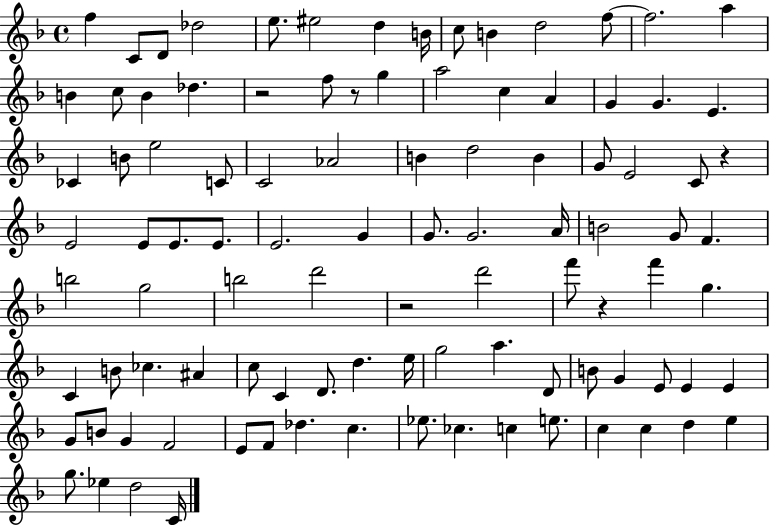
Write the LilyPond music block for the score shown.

{
  \clef treble
  \time 4/4
  \defaultTimeSignature
  \key f \major
  f''4 c'8 d'8 des''2 | e''8. eis''2 d''4 b'16 | c''8 b'4 d''2 f''8~ | f''2. a''4 | \break b'4 c''8 b'4 des''4. | r2 f''8 r8 g''4 | a''2 c''4 a'4 | g'4 g'4. e'4. | \break ces'4 b'8 e''2 c'8 | c'2 aes'2 | b'4 d''2 b'4 | g'8 e'2 c'8 r4 | \break e'2 e'8 e'8. e'8. | e'2. g'4 | g'8. g'2. a'16 | b'2 g'8 f'4. | \break b''2 g''2 | b''2 d'''2 | r2 d'''2 | f'''8 r4 f'''4 g''4. | \break c'4 b'8 ces''4. ais'4 | c''8 c'4 d'8. d''4. e''16 | g''2 a''4. d'8 | b'8 g'4 e'8 e'4 e'4 | \break g'8 b'8 g'4 f'2 | e'8 f'8 des''4. c''4. | ees''8. ces''4. c''4 e''8. | c''4 c''4 d''4 e''4 | \break g''8. ees''4 d''2 c'16 | \bar "|."
}